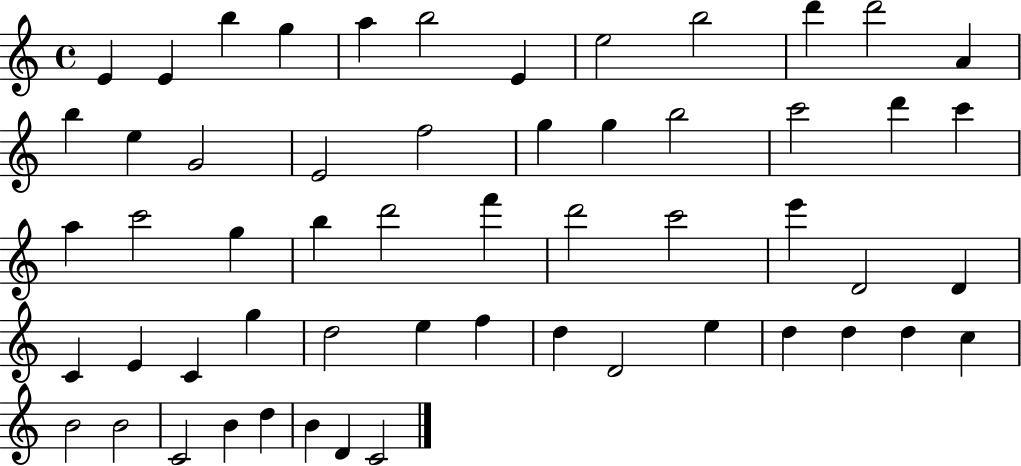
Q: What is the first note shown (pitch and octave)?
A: E4